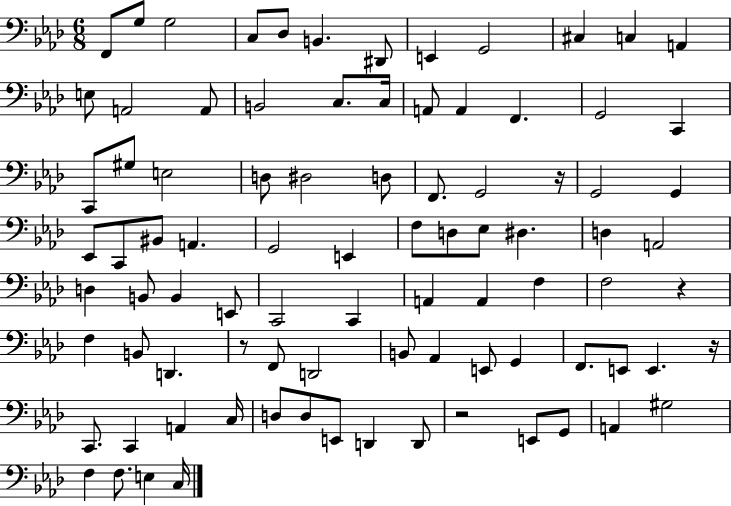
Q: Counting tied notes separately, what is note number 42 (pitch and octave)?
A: Eb3